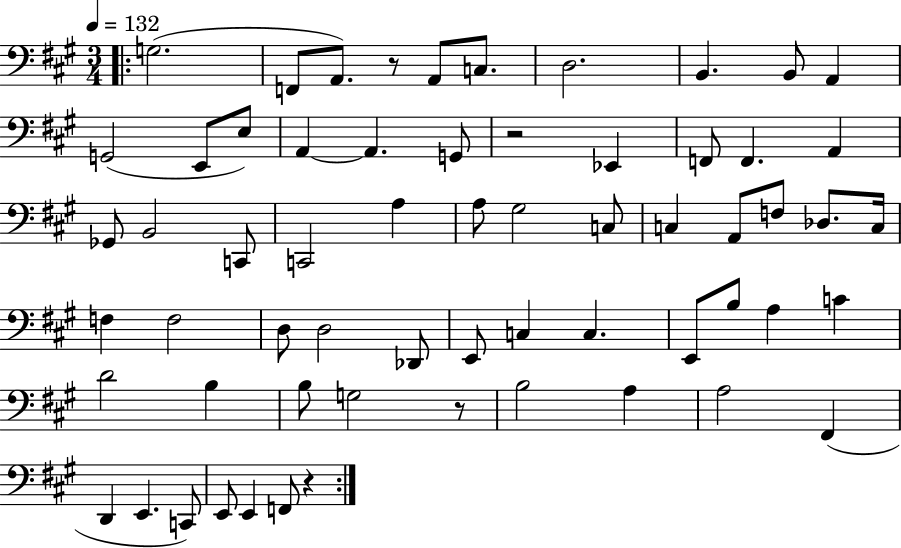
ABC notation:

X:1
T:
M:3/4
L:1/8
Q:1/4=132
K:A clef=bass
|: (=G,6 | =F,, A,,3/2) z A,, =C,3/2 | D,6 | B,,3 B,, A,,2 |
(=G,,4 E,, E,) | A,,2- A,,3 =G,, | z4 _E,,2 | =F,, =F,,3 A,,2 |
_G,, B,,4 =C,, | =C,,4 A,2 | A, G,4 =C, | =C,2 A,, =F, _D,3/2 =C,/2 |
=F,2 =F,4 | D, D,4 _D,, | E,, =C,2 =C,3 | E,, B, A,2 =C2 |
D4 B,2 | B, =G,4 z | B,4 A,2 | A,4 (F,,2 |
D,,2 E,,3 =C,,) | E,, E,,2 =F,, z2 :|